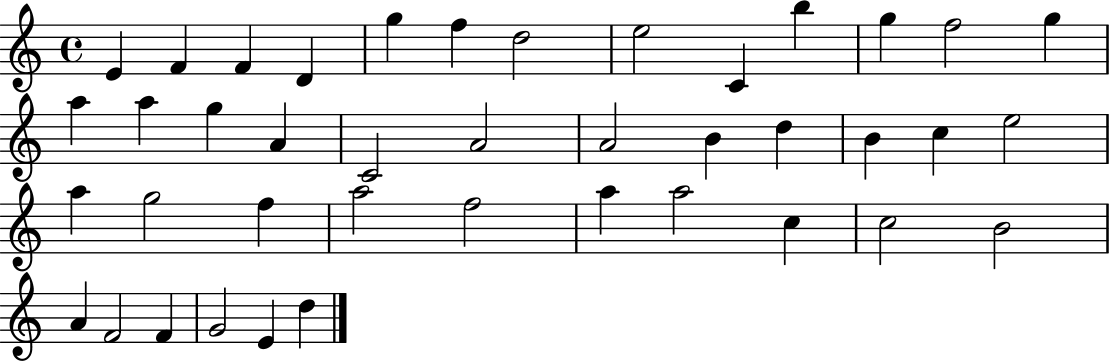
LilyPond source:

{
  \clef treble
  \time 4/4
  \defaultTimeSignature
  \key c \major
  e'4 f'4 f'4 d'4 | g''4 f''4 d''2 | e''2 c'4 b''4 | g''4 f''2 g''4 | \break a''4 a''4 g''4 a'4 | c'2 a'2 | a'2 b'4 d''4 | b'4 c''4 e''2 | \break a''4 g''2 f''4 | a''2 f''2 | a''4 a''2 c''4 | c''2 b'2 | \break a'4 f'2 f'4 | g'2 e'4 d''4 | \bar "|."
}